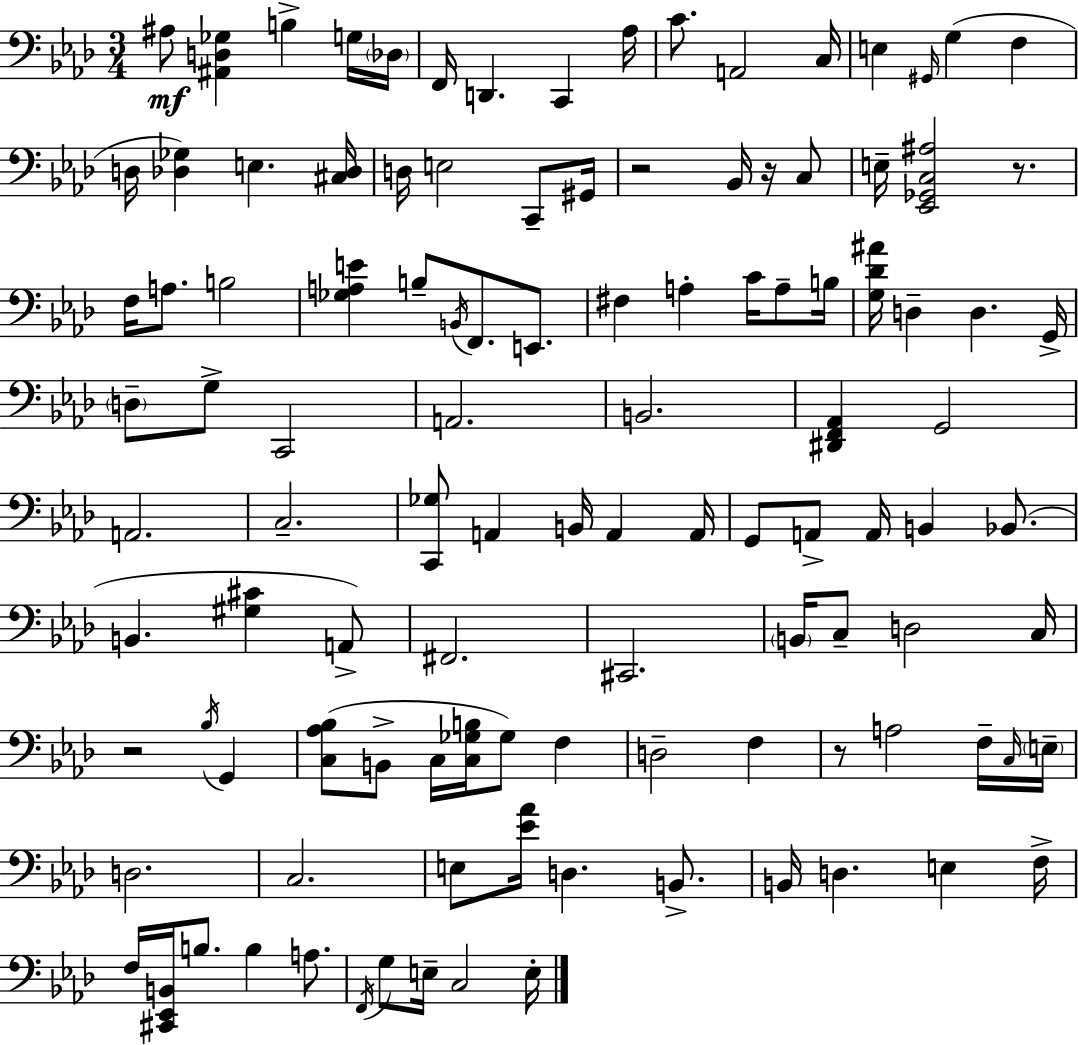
A#3/e [A#2,D3,Gb3]/q B3/q G3/s Db3/s F2/s D2/q. C2/q Ab3/s C4/e. A2/h C3/s E3/q {G#2/s} G3/q F3/q D3/s [Db3,Gb3]/q E3/q. [C#3,Db3]/s D3/s E3/h C2/e G#2/s R/h Bb2/s R/s C3/e E3/s [Eb2,Gb2,C3,A#3]/h R/e. F3/s A3/e. B3/h [Gb3,A3,E4]/q B3/e {B2/s} F2/e. E2/e. F#3/q A3/q C4/s A3/e B3/s [G3,Db4,A#4]/s D3/q D3/q. G2/s D3/e G3/e C2/h A2/h. B2/h. [D#2,F2,Ab2]/q G2/h A2/h. C3/h. [C2,Gb3]/e A2/q B2/s A2/q A2/s G2/e A2/e A2/s B2/q Bb2/e. B2/q. [G#3,C#4]/q A2/e F#2/h. C#2/h. B2/s C3/e D3/h C3/s R/h {Bb3/s} G2/q [C3,Ab3,Bb3]/e B2/e C3/s [C3,Gb3,B3]/s Gb3/e F3/q D3/h F3/q R/e A3/h F3/s {C3/s} E3/s D3/h. C3/h. E3/e [Eb4,Ab4]/s D3/q. B2/e. B2/s D3/q. E3/q F3/s F3/s [C#2,Eb2,B2]/s B3/e. B3/q A3/e. {F2/s} G3/e E3/s C3/h E3/s